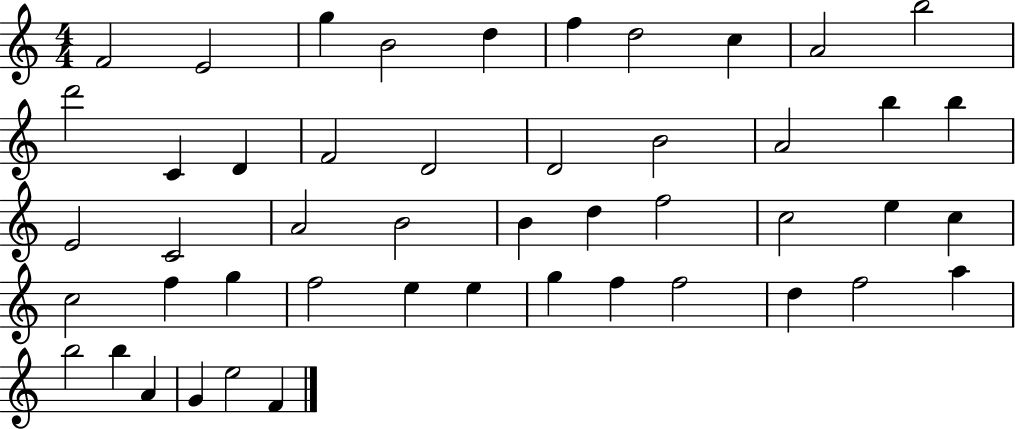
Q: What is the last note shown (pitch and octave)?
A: F4